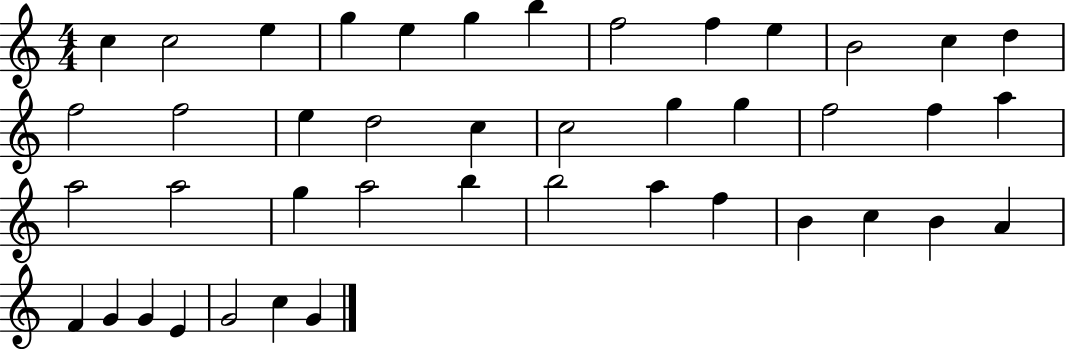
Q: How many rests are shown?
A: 0